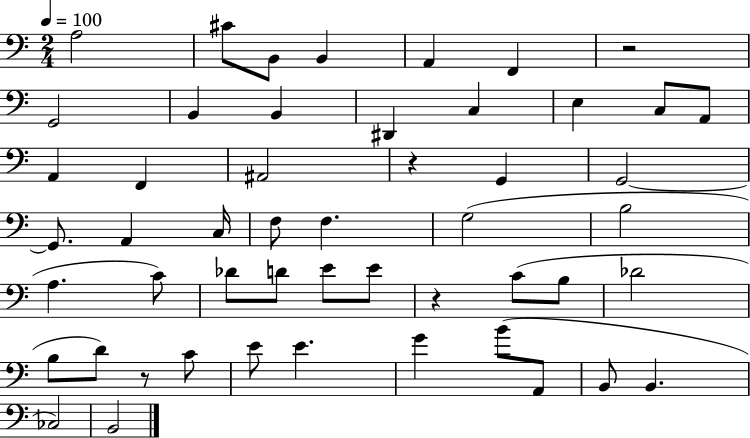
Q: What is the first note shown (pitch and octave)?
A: A3